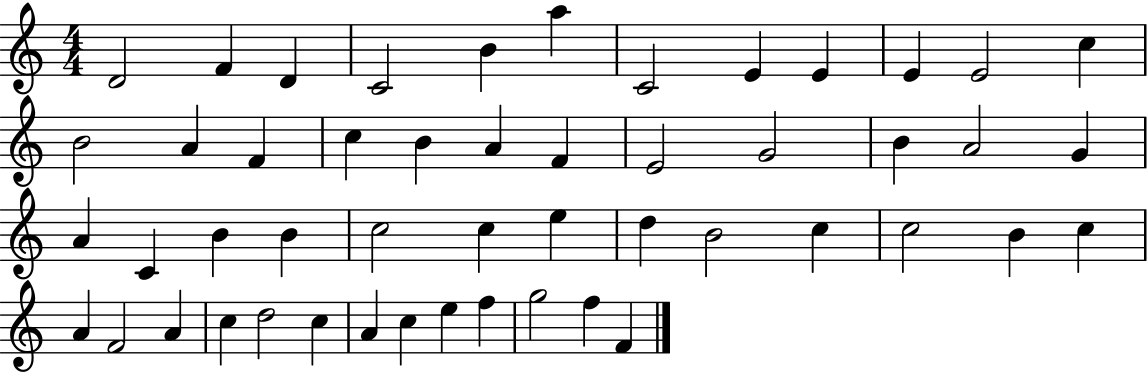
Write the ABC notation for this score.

X:1
T:
M:4/4
L:1/8
K:C
D4 F2 D2 | C4 B2 a2 | C4 E2 E2 | E2 E4 c2 |
B4 A2 F2 | c2 B2 A2 F2 | E4 G4 | B2 A4 G2 |
A2 C2 B2 B2 | c4 c2 e2 | d2 B4 c2 | c4 B2 c2 |
A2 F4 A2 | c2 d4 c2 | A2 c2 e2 f2 | g4 f2 F2 |]